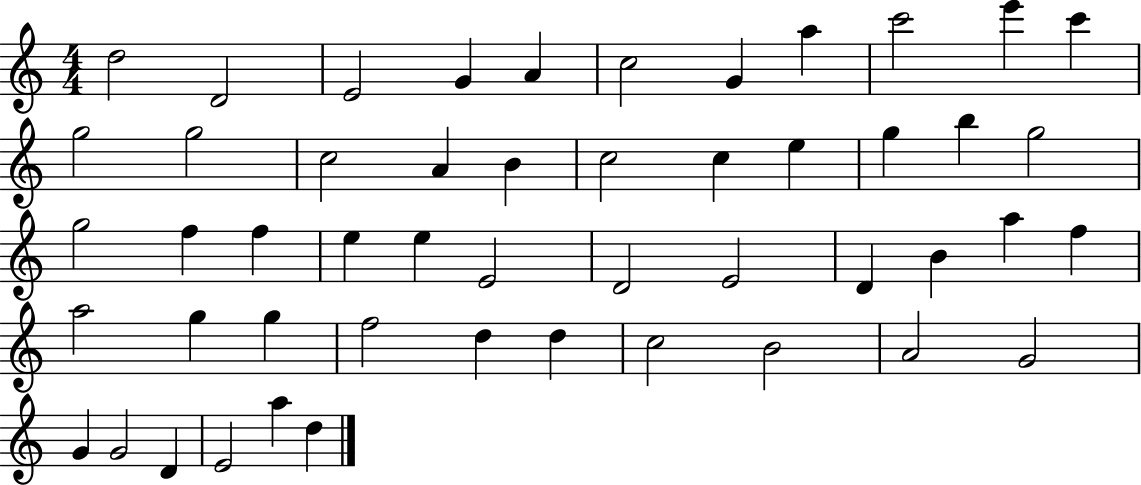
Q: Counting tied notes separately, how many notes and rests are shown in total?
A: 50